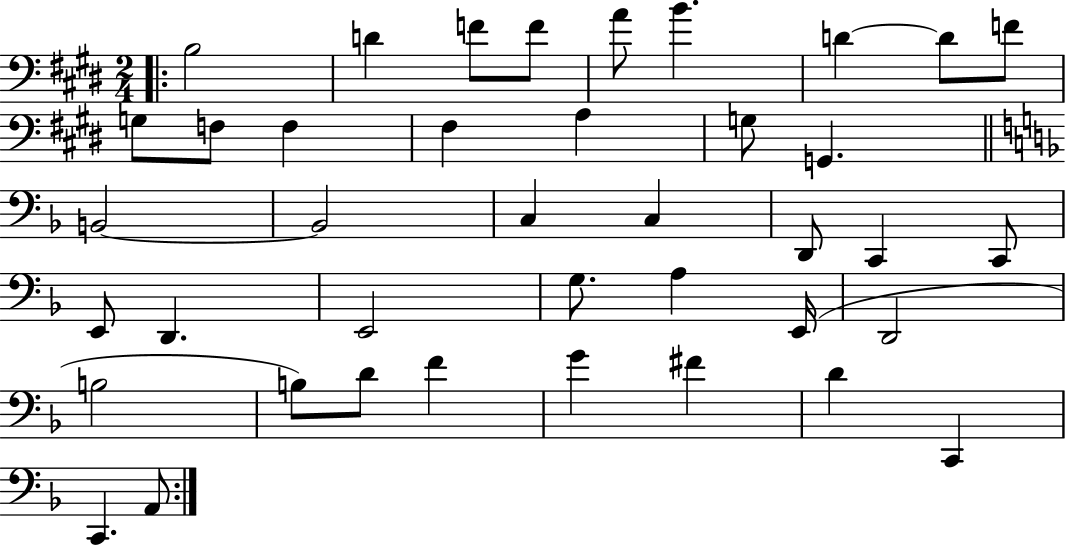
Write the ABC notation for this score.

X:1
T:
M:2/4
L:1/8
K:E clef=bass
|: B,4 | =D2 =F =F | A B3 | =D2- =D =F |
=G, =F, =F,2 | F,2 A,2 | =G, =G,,3 ||
K:Dm clef=bass
=B,,4- | =B,,4 | C,2 C,2 | D,, C,,2 C,, |
E,, D,,3 | E,,4 | G,3/2 A,2 (E,,/2 | D,,4 |
=B,4 | =B,) D F2 | G2 ^F2 | D2 C,,2 |
C,,3 A,, :|